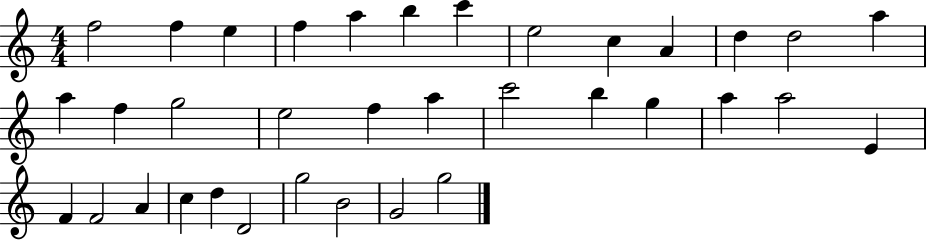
X:1
T:
M:4/4
L:1/8
K:C
f4 f2 e2 | f2 a2 b2 c'2 | e4 c2 A2 | d2 d4 a2 |
a2 f2 g4 | e4 f2 a2 | c'4 b2 g2 | a2 a4 E2 |
F2 F4 A2 | c2 d2 D4 | g4 B4 | G4 g4 |]